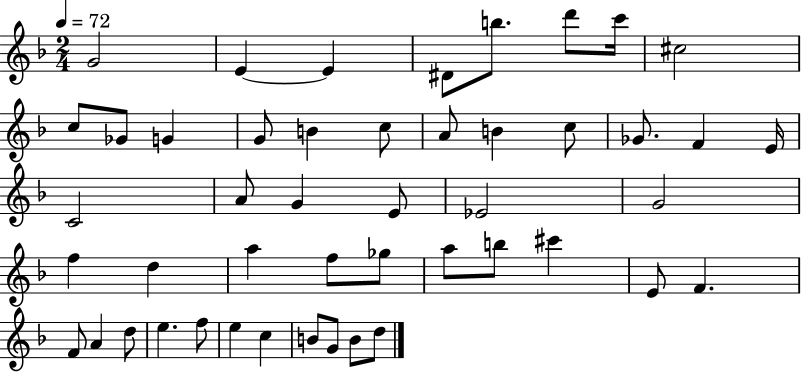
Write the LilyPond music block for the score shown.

{
  \clef treble
  \numericTimeSignature
  \time 2/4
  \key f \major
  \tempo 4 = 72
  g'2 | e'4~ e'4 | dis'8 b''8. d'''8 c'''16 | cis''2 | \break c''8 ges'8 g'4 | g'8 b'4 c''8 | a'8 b'4 c''8 | ges'8. f'4 e'16 | \break c'2 | a'8 g'4 e'8 | ees'2 | g'2 | \break f''4 d''4 | a''4 f''8 ges''8 | a''8 b''8 cis'''4 | e'8 f'4. | \break f'8 a'4 d''8 | e''4. f''8 | e''4 c''4 | b'8 g'8 b'8 d''8 | \break \bar "|."
}